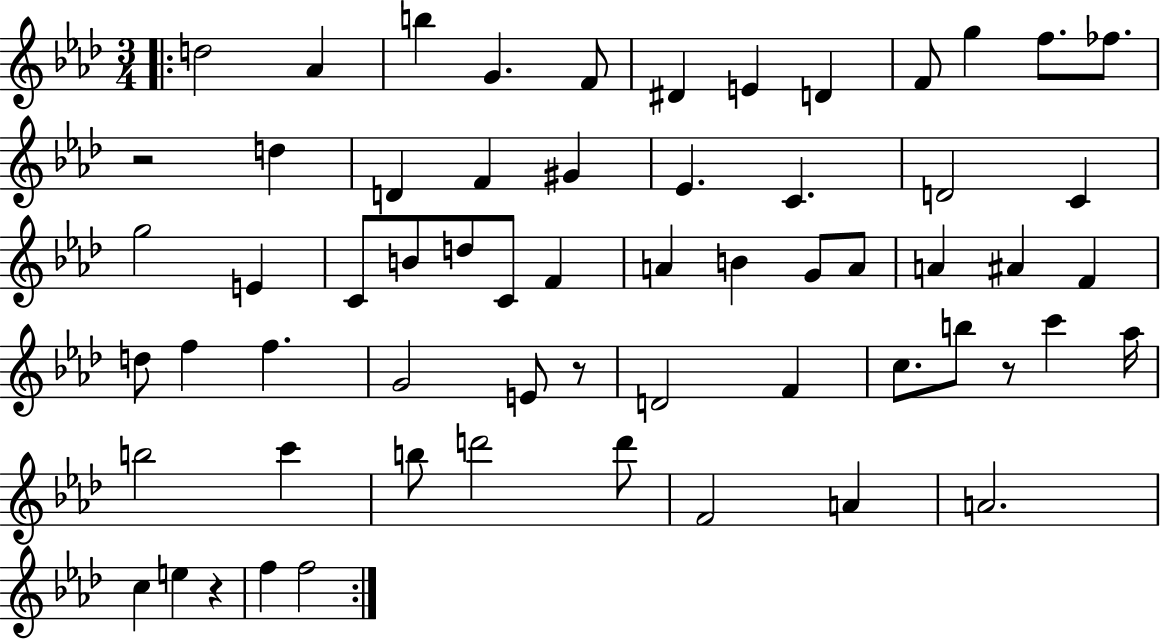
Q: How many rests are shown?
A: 4